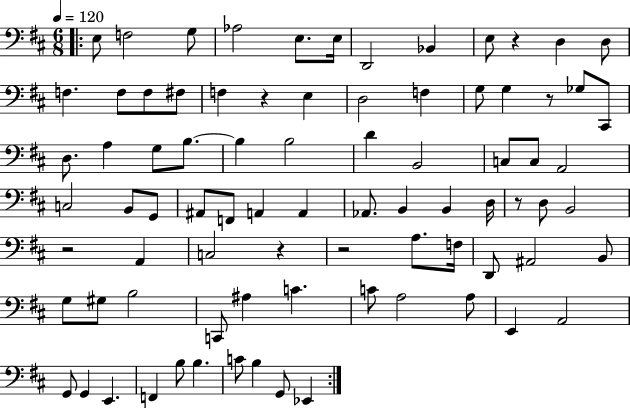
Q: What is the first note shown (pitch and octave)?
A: E3